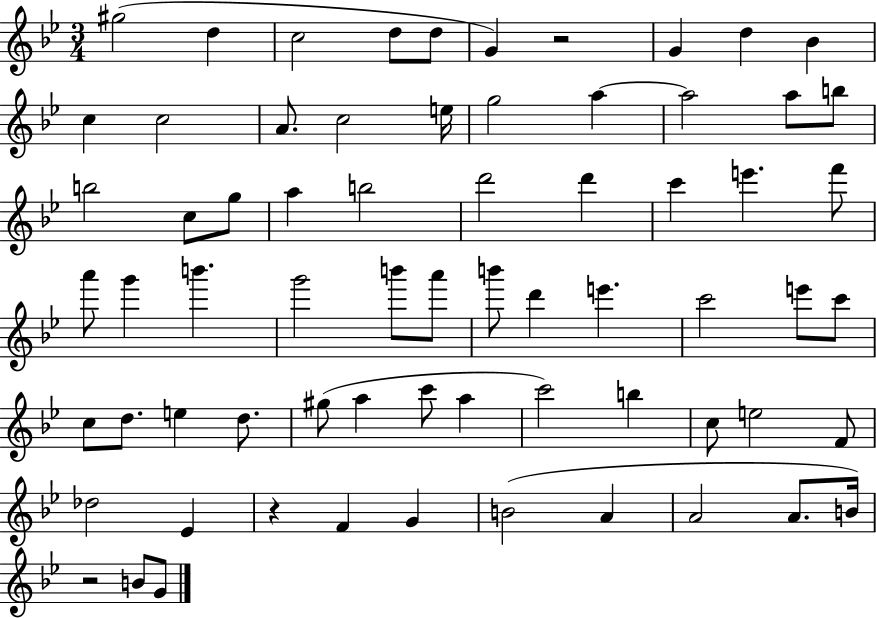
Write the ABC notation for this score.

X:1
T:
M:3/4
L:1/8
K:Bb
(^g4 d2 | c4 d d | G2) z4 | G2 d2 B2 |
c2 c4 | A3/2 c4 =e/2 | g4 a2- | a4 a =b |
=b4 c g | a2 =b4 | d'4 d'2 | c'2 =e'3 f' |
a' g'2 =b'3 | g'4 =b' a' | =b' d'2 =e'3 | c'4 =e' c' |
c d3/2 =e2 d3/2 | (^g a2 c' a2 | c'4) =b2 | c =e4 F |
_d4 E2 | z2 F2 G2 | (=B4 A2 | A4 A3/2 =B/2) |
z4 =B G |]